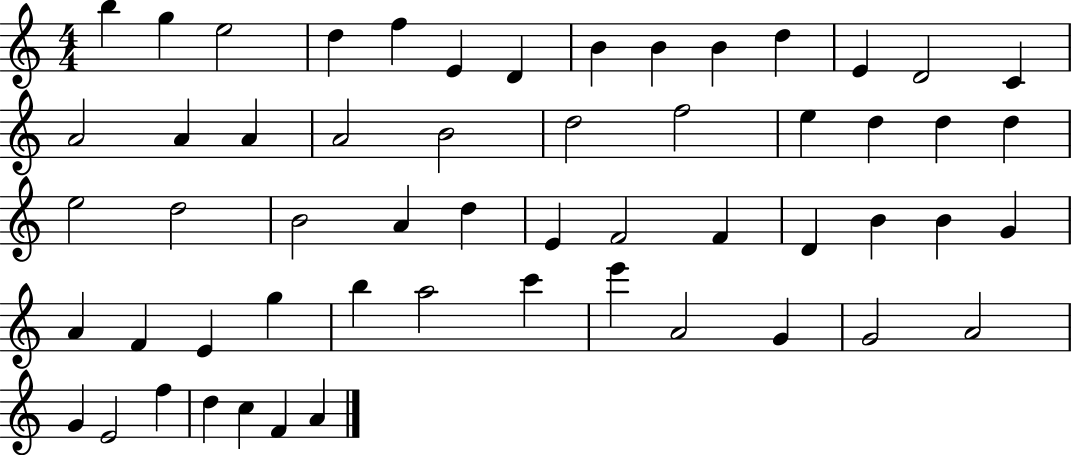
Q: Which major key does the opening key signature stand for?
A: C major